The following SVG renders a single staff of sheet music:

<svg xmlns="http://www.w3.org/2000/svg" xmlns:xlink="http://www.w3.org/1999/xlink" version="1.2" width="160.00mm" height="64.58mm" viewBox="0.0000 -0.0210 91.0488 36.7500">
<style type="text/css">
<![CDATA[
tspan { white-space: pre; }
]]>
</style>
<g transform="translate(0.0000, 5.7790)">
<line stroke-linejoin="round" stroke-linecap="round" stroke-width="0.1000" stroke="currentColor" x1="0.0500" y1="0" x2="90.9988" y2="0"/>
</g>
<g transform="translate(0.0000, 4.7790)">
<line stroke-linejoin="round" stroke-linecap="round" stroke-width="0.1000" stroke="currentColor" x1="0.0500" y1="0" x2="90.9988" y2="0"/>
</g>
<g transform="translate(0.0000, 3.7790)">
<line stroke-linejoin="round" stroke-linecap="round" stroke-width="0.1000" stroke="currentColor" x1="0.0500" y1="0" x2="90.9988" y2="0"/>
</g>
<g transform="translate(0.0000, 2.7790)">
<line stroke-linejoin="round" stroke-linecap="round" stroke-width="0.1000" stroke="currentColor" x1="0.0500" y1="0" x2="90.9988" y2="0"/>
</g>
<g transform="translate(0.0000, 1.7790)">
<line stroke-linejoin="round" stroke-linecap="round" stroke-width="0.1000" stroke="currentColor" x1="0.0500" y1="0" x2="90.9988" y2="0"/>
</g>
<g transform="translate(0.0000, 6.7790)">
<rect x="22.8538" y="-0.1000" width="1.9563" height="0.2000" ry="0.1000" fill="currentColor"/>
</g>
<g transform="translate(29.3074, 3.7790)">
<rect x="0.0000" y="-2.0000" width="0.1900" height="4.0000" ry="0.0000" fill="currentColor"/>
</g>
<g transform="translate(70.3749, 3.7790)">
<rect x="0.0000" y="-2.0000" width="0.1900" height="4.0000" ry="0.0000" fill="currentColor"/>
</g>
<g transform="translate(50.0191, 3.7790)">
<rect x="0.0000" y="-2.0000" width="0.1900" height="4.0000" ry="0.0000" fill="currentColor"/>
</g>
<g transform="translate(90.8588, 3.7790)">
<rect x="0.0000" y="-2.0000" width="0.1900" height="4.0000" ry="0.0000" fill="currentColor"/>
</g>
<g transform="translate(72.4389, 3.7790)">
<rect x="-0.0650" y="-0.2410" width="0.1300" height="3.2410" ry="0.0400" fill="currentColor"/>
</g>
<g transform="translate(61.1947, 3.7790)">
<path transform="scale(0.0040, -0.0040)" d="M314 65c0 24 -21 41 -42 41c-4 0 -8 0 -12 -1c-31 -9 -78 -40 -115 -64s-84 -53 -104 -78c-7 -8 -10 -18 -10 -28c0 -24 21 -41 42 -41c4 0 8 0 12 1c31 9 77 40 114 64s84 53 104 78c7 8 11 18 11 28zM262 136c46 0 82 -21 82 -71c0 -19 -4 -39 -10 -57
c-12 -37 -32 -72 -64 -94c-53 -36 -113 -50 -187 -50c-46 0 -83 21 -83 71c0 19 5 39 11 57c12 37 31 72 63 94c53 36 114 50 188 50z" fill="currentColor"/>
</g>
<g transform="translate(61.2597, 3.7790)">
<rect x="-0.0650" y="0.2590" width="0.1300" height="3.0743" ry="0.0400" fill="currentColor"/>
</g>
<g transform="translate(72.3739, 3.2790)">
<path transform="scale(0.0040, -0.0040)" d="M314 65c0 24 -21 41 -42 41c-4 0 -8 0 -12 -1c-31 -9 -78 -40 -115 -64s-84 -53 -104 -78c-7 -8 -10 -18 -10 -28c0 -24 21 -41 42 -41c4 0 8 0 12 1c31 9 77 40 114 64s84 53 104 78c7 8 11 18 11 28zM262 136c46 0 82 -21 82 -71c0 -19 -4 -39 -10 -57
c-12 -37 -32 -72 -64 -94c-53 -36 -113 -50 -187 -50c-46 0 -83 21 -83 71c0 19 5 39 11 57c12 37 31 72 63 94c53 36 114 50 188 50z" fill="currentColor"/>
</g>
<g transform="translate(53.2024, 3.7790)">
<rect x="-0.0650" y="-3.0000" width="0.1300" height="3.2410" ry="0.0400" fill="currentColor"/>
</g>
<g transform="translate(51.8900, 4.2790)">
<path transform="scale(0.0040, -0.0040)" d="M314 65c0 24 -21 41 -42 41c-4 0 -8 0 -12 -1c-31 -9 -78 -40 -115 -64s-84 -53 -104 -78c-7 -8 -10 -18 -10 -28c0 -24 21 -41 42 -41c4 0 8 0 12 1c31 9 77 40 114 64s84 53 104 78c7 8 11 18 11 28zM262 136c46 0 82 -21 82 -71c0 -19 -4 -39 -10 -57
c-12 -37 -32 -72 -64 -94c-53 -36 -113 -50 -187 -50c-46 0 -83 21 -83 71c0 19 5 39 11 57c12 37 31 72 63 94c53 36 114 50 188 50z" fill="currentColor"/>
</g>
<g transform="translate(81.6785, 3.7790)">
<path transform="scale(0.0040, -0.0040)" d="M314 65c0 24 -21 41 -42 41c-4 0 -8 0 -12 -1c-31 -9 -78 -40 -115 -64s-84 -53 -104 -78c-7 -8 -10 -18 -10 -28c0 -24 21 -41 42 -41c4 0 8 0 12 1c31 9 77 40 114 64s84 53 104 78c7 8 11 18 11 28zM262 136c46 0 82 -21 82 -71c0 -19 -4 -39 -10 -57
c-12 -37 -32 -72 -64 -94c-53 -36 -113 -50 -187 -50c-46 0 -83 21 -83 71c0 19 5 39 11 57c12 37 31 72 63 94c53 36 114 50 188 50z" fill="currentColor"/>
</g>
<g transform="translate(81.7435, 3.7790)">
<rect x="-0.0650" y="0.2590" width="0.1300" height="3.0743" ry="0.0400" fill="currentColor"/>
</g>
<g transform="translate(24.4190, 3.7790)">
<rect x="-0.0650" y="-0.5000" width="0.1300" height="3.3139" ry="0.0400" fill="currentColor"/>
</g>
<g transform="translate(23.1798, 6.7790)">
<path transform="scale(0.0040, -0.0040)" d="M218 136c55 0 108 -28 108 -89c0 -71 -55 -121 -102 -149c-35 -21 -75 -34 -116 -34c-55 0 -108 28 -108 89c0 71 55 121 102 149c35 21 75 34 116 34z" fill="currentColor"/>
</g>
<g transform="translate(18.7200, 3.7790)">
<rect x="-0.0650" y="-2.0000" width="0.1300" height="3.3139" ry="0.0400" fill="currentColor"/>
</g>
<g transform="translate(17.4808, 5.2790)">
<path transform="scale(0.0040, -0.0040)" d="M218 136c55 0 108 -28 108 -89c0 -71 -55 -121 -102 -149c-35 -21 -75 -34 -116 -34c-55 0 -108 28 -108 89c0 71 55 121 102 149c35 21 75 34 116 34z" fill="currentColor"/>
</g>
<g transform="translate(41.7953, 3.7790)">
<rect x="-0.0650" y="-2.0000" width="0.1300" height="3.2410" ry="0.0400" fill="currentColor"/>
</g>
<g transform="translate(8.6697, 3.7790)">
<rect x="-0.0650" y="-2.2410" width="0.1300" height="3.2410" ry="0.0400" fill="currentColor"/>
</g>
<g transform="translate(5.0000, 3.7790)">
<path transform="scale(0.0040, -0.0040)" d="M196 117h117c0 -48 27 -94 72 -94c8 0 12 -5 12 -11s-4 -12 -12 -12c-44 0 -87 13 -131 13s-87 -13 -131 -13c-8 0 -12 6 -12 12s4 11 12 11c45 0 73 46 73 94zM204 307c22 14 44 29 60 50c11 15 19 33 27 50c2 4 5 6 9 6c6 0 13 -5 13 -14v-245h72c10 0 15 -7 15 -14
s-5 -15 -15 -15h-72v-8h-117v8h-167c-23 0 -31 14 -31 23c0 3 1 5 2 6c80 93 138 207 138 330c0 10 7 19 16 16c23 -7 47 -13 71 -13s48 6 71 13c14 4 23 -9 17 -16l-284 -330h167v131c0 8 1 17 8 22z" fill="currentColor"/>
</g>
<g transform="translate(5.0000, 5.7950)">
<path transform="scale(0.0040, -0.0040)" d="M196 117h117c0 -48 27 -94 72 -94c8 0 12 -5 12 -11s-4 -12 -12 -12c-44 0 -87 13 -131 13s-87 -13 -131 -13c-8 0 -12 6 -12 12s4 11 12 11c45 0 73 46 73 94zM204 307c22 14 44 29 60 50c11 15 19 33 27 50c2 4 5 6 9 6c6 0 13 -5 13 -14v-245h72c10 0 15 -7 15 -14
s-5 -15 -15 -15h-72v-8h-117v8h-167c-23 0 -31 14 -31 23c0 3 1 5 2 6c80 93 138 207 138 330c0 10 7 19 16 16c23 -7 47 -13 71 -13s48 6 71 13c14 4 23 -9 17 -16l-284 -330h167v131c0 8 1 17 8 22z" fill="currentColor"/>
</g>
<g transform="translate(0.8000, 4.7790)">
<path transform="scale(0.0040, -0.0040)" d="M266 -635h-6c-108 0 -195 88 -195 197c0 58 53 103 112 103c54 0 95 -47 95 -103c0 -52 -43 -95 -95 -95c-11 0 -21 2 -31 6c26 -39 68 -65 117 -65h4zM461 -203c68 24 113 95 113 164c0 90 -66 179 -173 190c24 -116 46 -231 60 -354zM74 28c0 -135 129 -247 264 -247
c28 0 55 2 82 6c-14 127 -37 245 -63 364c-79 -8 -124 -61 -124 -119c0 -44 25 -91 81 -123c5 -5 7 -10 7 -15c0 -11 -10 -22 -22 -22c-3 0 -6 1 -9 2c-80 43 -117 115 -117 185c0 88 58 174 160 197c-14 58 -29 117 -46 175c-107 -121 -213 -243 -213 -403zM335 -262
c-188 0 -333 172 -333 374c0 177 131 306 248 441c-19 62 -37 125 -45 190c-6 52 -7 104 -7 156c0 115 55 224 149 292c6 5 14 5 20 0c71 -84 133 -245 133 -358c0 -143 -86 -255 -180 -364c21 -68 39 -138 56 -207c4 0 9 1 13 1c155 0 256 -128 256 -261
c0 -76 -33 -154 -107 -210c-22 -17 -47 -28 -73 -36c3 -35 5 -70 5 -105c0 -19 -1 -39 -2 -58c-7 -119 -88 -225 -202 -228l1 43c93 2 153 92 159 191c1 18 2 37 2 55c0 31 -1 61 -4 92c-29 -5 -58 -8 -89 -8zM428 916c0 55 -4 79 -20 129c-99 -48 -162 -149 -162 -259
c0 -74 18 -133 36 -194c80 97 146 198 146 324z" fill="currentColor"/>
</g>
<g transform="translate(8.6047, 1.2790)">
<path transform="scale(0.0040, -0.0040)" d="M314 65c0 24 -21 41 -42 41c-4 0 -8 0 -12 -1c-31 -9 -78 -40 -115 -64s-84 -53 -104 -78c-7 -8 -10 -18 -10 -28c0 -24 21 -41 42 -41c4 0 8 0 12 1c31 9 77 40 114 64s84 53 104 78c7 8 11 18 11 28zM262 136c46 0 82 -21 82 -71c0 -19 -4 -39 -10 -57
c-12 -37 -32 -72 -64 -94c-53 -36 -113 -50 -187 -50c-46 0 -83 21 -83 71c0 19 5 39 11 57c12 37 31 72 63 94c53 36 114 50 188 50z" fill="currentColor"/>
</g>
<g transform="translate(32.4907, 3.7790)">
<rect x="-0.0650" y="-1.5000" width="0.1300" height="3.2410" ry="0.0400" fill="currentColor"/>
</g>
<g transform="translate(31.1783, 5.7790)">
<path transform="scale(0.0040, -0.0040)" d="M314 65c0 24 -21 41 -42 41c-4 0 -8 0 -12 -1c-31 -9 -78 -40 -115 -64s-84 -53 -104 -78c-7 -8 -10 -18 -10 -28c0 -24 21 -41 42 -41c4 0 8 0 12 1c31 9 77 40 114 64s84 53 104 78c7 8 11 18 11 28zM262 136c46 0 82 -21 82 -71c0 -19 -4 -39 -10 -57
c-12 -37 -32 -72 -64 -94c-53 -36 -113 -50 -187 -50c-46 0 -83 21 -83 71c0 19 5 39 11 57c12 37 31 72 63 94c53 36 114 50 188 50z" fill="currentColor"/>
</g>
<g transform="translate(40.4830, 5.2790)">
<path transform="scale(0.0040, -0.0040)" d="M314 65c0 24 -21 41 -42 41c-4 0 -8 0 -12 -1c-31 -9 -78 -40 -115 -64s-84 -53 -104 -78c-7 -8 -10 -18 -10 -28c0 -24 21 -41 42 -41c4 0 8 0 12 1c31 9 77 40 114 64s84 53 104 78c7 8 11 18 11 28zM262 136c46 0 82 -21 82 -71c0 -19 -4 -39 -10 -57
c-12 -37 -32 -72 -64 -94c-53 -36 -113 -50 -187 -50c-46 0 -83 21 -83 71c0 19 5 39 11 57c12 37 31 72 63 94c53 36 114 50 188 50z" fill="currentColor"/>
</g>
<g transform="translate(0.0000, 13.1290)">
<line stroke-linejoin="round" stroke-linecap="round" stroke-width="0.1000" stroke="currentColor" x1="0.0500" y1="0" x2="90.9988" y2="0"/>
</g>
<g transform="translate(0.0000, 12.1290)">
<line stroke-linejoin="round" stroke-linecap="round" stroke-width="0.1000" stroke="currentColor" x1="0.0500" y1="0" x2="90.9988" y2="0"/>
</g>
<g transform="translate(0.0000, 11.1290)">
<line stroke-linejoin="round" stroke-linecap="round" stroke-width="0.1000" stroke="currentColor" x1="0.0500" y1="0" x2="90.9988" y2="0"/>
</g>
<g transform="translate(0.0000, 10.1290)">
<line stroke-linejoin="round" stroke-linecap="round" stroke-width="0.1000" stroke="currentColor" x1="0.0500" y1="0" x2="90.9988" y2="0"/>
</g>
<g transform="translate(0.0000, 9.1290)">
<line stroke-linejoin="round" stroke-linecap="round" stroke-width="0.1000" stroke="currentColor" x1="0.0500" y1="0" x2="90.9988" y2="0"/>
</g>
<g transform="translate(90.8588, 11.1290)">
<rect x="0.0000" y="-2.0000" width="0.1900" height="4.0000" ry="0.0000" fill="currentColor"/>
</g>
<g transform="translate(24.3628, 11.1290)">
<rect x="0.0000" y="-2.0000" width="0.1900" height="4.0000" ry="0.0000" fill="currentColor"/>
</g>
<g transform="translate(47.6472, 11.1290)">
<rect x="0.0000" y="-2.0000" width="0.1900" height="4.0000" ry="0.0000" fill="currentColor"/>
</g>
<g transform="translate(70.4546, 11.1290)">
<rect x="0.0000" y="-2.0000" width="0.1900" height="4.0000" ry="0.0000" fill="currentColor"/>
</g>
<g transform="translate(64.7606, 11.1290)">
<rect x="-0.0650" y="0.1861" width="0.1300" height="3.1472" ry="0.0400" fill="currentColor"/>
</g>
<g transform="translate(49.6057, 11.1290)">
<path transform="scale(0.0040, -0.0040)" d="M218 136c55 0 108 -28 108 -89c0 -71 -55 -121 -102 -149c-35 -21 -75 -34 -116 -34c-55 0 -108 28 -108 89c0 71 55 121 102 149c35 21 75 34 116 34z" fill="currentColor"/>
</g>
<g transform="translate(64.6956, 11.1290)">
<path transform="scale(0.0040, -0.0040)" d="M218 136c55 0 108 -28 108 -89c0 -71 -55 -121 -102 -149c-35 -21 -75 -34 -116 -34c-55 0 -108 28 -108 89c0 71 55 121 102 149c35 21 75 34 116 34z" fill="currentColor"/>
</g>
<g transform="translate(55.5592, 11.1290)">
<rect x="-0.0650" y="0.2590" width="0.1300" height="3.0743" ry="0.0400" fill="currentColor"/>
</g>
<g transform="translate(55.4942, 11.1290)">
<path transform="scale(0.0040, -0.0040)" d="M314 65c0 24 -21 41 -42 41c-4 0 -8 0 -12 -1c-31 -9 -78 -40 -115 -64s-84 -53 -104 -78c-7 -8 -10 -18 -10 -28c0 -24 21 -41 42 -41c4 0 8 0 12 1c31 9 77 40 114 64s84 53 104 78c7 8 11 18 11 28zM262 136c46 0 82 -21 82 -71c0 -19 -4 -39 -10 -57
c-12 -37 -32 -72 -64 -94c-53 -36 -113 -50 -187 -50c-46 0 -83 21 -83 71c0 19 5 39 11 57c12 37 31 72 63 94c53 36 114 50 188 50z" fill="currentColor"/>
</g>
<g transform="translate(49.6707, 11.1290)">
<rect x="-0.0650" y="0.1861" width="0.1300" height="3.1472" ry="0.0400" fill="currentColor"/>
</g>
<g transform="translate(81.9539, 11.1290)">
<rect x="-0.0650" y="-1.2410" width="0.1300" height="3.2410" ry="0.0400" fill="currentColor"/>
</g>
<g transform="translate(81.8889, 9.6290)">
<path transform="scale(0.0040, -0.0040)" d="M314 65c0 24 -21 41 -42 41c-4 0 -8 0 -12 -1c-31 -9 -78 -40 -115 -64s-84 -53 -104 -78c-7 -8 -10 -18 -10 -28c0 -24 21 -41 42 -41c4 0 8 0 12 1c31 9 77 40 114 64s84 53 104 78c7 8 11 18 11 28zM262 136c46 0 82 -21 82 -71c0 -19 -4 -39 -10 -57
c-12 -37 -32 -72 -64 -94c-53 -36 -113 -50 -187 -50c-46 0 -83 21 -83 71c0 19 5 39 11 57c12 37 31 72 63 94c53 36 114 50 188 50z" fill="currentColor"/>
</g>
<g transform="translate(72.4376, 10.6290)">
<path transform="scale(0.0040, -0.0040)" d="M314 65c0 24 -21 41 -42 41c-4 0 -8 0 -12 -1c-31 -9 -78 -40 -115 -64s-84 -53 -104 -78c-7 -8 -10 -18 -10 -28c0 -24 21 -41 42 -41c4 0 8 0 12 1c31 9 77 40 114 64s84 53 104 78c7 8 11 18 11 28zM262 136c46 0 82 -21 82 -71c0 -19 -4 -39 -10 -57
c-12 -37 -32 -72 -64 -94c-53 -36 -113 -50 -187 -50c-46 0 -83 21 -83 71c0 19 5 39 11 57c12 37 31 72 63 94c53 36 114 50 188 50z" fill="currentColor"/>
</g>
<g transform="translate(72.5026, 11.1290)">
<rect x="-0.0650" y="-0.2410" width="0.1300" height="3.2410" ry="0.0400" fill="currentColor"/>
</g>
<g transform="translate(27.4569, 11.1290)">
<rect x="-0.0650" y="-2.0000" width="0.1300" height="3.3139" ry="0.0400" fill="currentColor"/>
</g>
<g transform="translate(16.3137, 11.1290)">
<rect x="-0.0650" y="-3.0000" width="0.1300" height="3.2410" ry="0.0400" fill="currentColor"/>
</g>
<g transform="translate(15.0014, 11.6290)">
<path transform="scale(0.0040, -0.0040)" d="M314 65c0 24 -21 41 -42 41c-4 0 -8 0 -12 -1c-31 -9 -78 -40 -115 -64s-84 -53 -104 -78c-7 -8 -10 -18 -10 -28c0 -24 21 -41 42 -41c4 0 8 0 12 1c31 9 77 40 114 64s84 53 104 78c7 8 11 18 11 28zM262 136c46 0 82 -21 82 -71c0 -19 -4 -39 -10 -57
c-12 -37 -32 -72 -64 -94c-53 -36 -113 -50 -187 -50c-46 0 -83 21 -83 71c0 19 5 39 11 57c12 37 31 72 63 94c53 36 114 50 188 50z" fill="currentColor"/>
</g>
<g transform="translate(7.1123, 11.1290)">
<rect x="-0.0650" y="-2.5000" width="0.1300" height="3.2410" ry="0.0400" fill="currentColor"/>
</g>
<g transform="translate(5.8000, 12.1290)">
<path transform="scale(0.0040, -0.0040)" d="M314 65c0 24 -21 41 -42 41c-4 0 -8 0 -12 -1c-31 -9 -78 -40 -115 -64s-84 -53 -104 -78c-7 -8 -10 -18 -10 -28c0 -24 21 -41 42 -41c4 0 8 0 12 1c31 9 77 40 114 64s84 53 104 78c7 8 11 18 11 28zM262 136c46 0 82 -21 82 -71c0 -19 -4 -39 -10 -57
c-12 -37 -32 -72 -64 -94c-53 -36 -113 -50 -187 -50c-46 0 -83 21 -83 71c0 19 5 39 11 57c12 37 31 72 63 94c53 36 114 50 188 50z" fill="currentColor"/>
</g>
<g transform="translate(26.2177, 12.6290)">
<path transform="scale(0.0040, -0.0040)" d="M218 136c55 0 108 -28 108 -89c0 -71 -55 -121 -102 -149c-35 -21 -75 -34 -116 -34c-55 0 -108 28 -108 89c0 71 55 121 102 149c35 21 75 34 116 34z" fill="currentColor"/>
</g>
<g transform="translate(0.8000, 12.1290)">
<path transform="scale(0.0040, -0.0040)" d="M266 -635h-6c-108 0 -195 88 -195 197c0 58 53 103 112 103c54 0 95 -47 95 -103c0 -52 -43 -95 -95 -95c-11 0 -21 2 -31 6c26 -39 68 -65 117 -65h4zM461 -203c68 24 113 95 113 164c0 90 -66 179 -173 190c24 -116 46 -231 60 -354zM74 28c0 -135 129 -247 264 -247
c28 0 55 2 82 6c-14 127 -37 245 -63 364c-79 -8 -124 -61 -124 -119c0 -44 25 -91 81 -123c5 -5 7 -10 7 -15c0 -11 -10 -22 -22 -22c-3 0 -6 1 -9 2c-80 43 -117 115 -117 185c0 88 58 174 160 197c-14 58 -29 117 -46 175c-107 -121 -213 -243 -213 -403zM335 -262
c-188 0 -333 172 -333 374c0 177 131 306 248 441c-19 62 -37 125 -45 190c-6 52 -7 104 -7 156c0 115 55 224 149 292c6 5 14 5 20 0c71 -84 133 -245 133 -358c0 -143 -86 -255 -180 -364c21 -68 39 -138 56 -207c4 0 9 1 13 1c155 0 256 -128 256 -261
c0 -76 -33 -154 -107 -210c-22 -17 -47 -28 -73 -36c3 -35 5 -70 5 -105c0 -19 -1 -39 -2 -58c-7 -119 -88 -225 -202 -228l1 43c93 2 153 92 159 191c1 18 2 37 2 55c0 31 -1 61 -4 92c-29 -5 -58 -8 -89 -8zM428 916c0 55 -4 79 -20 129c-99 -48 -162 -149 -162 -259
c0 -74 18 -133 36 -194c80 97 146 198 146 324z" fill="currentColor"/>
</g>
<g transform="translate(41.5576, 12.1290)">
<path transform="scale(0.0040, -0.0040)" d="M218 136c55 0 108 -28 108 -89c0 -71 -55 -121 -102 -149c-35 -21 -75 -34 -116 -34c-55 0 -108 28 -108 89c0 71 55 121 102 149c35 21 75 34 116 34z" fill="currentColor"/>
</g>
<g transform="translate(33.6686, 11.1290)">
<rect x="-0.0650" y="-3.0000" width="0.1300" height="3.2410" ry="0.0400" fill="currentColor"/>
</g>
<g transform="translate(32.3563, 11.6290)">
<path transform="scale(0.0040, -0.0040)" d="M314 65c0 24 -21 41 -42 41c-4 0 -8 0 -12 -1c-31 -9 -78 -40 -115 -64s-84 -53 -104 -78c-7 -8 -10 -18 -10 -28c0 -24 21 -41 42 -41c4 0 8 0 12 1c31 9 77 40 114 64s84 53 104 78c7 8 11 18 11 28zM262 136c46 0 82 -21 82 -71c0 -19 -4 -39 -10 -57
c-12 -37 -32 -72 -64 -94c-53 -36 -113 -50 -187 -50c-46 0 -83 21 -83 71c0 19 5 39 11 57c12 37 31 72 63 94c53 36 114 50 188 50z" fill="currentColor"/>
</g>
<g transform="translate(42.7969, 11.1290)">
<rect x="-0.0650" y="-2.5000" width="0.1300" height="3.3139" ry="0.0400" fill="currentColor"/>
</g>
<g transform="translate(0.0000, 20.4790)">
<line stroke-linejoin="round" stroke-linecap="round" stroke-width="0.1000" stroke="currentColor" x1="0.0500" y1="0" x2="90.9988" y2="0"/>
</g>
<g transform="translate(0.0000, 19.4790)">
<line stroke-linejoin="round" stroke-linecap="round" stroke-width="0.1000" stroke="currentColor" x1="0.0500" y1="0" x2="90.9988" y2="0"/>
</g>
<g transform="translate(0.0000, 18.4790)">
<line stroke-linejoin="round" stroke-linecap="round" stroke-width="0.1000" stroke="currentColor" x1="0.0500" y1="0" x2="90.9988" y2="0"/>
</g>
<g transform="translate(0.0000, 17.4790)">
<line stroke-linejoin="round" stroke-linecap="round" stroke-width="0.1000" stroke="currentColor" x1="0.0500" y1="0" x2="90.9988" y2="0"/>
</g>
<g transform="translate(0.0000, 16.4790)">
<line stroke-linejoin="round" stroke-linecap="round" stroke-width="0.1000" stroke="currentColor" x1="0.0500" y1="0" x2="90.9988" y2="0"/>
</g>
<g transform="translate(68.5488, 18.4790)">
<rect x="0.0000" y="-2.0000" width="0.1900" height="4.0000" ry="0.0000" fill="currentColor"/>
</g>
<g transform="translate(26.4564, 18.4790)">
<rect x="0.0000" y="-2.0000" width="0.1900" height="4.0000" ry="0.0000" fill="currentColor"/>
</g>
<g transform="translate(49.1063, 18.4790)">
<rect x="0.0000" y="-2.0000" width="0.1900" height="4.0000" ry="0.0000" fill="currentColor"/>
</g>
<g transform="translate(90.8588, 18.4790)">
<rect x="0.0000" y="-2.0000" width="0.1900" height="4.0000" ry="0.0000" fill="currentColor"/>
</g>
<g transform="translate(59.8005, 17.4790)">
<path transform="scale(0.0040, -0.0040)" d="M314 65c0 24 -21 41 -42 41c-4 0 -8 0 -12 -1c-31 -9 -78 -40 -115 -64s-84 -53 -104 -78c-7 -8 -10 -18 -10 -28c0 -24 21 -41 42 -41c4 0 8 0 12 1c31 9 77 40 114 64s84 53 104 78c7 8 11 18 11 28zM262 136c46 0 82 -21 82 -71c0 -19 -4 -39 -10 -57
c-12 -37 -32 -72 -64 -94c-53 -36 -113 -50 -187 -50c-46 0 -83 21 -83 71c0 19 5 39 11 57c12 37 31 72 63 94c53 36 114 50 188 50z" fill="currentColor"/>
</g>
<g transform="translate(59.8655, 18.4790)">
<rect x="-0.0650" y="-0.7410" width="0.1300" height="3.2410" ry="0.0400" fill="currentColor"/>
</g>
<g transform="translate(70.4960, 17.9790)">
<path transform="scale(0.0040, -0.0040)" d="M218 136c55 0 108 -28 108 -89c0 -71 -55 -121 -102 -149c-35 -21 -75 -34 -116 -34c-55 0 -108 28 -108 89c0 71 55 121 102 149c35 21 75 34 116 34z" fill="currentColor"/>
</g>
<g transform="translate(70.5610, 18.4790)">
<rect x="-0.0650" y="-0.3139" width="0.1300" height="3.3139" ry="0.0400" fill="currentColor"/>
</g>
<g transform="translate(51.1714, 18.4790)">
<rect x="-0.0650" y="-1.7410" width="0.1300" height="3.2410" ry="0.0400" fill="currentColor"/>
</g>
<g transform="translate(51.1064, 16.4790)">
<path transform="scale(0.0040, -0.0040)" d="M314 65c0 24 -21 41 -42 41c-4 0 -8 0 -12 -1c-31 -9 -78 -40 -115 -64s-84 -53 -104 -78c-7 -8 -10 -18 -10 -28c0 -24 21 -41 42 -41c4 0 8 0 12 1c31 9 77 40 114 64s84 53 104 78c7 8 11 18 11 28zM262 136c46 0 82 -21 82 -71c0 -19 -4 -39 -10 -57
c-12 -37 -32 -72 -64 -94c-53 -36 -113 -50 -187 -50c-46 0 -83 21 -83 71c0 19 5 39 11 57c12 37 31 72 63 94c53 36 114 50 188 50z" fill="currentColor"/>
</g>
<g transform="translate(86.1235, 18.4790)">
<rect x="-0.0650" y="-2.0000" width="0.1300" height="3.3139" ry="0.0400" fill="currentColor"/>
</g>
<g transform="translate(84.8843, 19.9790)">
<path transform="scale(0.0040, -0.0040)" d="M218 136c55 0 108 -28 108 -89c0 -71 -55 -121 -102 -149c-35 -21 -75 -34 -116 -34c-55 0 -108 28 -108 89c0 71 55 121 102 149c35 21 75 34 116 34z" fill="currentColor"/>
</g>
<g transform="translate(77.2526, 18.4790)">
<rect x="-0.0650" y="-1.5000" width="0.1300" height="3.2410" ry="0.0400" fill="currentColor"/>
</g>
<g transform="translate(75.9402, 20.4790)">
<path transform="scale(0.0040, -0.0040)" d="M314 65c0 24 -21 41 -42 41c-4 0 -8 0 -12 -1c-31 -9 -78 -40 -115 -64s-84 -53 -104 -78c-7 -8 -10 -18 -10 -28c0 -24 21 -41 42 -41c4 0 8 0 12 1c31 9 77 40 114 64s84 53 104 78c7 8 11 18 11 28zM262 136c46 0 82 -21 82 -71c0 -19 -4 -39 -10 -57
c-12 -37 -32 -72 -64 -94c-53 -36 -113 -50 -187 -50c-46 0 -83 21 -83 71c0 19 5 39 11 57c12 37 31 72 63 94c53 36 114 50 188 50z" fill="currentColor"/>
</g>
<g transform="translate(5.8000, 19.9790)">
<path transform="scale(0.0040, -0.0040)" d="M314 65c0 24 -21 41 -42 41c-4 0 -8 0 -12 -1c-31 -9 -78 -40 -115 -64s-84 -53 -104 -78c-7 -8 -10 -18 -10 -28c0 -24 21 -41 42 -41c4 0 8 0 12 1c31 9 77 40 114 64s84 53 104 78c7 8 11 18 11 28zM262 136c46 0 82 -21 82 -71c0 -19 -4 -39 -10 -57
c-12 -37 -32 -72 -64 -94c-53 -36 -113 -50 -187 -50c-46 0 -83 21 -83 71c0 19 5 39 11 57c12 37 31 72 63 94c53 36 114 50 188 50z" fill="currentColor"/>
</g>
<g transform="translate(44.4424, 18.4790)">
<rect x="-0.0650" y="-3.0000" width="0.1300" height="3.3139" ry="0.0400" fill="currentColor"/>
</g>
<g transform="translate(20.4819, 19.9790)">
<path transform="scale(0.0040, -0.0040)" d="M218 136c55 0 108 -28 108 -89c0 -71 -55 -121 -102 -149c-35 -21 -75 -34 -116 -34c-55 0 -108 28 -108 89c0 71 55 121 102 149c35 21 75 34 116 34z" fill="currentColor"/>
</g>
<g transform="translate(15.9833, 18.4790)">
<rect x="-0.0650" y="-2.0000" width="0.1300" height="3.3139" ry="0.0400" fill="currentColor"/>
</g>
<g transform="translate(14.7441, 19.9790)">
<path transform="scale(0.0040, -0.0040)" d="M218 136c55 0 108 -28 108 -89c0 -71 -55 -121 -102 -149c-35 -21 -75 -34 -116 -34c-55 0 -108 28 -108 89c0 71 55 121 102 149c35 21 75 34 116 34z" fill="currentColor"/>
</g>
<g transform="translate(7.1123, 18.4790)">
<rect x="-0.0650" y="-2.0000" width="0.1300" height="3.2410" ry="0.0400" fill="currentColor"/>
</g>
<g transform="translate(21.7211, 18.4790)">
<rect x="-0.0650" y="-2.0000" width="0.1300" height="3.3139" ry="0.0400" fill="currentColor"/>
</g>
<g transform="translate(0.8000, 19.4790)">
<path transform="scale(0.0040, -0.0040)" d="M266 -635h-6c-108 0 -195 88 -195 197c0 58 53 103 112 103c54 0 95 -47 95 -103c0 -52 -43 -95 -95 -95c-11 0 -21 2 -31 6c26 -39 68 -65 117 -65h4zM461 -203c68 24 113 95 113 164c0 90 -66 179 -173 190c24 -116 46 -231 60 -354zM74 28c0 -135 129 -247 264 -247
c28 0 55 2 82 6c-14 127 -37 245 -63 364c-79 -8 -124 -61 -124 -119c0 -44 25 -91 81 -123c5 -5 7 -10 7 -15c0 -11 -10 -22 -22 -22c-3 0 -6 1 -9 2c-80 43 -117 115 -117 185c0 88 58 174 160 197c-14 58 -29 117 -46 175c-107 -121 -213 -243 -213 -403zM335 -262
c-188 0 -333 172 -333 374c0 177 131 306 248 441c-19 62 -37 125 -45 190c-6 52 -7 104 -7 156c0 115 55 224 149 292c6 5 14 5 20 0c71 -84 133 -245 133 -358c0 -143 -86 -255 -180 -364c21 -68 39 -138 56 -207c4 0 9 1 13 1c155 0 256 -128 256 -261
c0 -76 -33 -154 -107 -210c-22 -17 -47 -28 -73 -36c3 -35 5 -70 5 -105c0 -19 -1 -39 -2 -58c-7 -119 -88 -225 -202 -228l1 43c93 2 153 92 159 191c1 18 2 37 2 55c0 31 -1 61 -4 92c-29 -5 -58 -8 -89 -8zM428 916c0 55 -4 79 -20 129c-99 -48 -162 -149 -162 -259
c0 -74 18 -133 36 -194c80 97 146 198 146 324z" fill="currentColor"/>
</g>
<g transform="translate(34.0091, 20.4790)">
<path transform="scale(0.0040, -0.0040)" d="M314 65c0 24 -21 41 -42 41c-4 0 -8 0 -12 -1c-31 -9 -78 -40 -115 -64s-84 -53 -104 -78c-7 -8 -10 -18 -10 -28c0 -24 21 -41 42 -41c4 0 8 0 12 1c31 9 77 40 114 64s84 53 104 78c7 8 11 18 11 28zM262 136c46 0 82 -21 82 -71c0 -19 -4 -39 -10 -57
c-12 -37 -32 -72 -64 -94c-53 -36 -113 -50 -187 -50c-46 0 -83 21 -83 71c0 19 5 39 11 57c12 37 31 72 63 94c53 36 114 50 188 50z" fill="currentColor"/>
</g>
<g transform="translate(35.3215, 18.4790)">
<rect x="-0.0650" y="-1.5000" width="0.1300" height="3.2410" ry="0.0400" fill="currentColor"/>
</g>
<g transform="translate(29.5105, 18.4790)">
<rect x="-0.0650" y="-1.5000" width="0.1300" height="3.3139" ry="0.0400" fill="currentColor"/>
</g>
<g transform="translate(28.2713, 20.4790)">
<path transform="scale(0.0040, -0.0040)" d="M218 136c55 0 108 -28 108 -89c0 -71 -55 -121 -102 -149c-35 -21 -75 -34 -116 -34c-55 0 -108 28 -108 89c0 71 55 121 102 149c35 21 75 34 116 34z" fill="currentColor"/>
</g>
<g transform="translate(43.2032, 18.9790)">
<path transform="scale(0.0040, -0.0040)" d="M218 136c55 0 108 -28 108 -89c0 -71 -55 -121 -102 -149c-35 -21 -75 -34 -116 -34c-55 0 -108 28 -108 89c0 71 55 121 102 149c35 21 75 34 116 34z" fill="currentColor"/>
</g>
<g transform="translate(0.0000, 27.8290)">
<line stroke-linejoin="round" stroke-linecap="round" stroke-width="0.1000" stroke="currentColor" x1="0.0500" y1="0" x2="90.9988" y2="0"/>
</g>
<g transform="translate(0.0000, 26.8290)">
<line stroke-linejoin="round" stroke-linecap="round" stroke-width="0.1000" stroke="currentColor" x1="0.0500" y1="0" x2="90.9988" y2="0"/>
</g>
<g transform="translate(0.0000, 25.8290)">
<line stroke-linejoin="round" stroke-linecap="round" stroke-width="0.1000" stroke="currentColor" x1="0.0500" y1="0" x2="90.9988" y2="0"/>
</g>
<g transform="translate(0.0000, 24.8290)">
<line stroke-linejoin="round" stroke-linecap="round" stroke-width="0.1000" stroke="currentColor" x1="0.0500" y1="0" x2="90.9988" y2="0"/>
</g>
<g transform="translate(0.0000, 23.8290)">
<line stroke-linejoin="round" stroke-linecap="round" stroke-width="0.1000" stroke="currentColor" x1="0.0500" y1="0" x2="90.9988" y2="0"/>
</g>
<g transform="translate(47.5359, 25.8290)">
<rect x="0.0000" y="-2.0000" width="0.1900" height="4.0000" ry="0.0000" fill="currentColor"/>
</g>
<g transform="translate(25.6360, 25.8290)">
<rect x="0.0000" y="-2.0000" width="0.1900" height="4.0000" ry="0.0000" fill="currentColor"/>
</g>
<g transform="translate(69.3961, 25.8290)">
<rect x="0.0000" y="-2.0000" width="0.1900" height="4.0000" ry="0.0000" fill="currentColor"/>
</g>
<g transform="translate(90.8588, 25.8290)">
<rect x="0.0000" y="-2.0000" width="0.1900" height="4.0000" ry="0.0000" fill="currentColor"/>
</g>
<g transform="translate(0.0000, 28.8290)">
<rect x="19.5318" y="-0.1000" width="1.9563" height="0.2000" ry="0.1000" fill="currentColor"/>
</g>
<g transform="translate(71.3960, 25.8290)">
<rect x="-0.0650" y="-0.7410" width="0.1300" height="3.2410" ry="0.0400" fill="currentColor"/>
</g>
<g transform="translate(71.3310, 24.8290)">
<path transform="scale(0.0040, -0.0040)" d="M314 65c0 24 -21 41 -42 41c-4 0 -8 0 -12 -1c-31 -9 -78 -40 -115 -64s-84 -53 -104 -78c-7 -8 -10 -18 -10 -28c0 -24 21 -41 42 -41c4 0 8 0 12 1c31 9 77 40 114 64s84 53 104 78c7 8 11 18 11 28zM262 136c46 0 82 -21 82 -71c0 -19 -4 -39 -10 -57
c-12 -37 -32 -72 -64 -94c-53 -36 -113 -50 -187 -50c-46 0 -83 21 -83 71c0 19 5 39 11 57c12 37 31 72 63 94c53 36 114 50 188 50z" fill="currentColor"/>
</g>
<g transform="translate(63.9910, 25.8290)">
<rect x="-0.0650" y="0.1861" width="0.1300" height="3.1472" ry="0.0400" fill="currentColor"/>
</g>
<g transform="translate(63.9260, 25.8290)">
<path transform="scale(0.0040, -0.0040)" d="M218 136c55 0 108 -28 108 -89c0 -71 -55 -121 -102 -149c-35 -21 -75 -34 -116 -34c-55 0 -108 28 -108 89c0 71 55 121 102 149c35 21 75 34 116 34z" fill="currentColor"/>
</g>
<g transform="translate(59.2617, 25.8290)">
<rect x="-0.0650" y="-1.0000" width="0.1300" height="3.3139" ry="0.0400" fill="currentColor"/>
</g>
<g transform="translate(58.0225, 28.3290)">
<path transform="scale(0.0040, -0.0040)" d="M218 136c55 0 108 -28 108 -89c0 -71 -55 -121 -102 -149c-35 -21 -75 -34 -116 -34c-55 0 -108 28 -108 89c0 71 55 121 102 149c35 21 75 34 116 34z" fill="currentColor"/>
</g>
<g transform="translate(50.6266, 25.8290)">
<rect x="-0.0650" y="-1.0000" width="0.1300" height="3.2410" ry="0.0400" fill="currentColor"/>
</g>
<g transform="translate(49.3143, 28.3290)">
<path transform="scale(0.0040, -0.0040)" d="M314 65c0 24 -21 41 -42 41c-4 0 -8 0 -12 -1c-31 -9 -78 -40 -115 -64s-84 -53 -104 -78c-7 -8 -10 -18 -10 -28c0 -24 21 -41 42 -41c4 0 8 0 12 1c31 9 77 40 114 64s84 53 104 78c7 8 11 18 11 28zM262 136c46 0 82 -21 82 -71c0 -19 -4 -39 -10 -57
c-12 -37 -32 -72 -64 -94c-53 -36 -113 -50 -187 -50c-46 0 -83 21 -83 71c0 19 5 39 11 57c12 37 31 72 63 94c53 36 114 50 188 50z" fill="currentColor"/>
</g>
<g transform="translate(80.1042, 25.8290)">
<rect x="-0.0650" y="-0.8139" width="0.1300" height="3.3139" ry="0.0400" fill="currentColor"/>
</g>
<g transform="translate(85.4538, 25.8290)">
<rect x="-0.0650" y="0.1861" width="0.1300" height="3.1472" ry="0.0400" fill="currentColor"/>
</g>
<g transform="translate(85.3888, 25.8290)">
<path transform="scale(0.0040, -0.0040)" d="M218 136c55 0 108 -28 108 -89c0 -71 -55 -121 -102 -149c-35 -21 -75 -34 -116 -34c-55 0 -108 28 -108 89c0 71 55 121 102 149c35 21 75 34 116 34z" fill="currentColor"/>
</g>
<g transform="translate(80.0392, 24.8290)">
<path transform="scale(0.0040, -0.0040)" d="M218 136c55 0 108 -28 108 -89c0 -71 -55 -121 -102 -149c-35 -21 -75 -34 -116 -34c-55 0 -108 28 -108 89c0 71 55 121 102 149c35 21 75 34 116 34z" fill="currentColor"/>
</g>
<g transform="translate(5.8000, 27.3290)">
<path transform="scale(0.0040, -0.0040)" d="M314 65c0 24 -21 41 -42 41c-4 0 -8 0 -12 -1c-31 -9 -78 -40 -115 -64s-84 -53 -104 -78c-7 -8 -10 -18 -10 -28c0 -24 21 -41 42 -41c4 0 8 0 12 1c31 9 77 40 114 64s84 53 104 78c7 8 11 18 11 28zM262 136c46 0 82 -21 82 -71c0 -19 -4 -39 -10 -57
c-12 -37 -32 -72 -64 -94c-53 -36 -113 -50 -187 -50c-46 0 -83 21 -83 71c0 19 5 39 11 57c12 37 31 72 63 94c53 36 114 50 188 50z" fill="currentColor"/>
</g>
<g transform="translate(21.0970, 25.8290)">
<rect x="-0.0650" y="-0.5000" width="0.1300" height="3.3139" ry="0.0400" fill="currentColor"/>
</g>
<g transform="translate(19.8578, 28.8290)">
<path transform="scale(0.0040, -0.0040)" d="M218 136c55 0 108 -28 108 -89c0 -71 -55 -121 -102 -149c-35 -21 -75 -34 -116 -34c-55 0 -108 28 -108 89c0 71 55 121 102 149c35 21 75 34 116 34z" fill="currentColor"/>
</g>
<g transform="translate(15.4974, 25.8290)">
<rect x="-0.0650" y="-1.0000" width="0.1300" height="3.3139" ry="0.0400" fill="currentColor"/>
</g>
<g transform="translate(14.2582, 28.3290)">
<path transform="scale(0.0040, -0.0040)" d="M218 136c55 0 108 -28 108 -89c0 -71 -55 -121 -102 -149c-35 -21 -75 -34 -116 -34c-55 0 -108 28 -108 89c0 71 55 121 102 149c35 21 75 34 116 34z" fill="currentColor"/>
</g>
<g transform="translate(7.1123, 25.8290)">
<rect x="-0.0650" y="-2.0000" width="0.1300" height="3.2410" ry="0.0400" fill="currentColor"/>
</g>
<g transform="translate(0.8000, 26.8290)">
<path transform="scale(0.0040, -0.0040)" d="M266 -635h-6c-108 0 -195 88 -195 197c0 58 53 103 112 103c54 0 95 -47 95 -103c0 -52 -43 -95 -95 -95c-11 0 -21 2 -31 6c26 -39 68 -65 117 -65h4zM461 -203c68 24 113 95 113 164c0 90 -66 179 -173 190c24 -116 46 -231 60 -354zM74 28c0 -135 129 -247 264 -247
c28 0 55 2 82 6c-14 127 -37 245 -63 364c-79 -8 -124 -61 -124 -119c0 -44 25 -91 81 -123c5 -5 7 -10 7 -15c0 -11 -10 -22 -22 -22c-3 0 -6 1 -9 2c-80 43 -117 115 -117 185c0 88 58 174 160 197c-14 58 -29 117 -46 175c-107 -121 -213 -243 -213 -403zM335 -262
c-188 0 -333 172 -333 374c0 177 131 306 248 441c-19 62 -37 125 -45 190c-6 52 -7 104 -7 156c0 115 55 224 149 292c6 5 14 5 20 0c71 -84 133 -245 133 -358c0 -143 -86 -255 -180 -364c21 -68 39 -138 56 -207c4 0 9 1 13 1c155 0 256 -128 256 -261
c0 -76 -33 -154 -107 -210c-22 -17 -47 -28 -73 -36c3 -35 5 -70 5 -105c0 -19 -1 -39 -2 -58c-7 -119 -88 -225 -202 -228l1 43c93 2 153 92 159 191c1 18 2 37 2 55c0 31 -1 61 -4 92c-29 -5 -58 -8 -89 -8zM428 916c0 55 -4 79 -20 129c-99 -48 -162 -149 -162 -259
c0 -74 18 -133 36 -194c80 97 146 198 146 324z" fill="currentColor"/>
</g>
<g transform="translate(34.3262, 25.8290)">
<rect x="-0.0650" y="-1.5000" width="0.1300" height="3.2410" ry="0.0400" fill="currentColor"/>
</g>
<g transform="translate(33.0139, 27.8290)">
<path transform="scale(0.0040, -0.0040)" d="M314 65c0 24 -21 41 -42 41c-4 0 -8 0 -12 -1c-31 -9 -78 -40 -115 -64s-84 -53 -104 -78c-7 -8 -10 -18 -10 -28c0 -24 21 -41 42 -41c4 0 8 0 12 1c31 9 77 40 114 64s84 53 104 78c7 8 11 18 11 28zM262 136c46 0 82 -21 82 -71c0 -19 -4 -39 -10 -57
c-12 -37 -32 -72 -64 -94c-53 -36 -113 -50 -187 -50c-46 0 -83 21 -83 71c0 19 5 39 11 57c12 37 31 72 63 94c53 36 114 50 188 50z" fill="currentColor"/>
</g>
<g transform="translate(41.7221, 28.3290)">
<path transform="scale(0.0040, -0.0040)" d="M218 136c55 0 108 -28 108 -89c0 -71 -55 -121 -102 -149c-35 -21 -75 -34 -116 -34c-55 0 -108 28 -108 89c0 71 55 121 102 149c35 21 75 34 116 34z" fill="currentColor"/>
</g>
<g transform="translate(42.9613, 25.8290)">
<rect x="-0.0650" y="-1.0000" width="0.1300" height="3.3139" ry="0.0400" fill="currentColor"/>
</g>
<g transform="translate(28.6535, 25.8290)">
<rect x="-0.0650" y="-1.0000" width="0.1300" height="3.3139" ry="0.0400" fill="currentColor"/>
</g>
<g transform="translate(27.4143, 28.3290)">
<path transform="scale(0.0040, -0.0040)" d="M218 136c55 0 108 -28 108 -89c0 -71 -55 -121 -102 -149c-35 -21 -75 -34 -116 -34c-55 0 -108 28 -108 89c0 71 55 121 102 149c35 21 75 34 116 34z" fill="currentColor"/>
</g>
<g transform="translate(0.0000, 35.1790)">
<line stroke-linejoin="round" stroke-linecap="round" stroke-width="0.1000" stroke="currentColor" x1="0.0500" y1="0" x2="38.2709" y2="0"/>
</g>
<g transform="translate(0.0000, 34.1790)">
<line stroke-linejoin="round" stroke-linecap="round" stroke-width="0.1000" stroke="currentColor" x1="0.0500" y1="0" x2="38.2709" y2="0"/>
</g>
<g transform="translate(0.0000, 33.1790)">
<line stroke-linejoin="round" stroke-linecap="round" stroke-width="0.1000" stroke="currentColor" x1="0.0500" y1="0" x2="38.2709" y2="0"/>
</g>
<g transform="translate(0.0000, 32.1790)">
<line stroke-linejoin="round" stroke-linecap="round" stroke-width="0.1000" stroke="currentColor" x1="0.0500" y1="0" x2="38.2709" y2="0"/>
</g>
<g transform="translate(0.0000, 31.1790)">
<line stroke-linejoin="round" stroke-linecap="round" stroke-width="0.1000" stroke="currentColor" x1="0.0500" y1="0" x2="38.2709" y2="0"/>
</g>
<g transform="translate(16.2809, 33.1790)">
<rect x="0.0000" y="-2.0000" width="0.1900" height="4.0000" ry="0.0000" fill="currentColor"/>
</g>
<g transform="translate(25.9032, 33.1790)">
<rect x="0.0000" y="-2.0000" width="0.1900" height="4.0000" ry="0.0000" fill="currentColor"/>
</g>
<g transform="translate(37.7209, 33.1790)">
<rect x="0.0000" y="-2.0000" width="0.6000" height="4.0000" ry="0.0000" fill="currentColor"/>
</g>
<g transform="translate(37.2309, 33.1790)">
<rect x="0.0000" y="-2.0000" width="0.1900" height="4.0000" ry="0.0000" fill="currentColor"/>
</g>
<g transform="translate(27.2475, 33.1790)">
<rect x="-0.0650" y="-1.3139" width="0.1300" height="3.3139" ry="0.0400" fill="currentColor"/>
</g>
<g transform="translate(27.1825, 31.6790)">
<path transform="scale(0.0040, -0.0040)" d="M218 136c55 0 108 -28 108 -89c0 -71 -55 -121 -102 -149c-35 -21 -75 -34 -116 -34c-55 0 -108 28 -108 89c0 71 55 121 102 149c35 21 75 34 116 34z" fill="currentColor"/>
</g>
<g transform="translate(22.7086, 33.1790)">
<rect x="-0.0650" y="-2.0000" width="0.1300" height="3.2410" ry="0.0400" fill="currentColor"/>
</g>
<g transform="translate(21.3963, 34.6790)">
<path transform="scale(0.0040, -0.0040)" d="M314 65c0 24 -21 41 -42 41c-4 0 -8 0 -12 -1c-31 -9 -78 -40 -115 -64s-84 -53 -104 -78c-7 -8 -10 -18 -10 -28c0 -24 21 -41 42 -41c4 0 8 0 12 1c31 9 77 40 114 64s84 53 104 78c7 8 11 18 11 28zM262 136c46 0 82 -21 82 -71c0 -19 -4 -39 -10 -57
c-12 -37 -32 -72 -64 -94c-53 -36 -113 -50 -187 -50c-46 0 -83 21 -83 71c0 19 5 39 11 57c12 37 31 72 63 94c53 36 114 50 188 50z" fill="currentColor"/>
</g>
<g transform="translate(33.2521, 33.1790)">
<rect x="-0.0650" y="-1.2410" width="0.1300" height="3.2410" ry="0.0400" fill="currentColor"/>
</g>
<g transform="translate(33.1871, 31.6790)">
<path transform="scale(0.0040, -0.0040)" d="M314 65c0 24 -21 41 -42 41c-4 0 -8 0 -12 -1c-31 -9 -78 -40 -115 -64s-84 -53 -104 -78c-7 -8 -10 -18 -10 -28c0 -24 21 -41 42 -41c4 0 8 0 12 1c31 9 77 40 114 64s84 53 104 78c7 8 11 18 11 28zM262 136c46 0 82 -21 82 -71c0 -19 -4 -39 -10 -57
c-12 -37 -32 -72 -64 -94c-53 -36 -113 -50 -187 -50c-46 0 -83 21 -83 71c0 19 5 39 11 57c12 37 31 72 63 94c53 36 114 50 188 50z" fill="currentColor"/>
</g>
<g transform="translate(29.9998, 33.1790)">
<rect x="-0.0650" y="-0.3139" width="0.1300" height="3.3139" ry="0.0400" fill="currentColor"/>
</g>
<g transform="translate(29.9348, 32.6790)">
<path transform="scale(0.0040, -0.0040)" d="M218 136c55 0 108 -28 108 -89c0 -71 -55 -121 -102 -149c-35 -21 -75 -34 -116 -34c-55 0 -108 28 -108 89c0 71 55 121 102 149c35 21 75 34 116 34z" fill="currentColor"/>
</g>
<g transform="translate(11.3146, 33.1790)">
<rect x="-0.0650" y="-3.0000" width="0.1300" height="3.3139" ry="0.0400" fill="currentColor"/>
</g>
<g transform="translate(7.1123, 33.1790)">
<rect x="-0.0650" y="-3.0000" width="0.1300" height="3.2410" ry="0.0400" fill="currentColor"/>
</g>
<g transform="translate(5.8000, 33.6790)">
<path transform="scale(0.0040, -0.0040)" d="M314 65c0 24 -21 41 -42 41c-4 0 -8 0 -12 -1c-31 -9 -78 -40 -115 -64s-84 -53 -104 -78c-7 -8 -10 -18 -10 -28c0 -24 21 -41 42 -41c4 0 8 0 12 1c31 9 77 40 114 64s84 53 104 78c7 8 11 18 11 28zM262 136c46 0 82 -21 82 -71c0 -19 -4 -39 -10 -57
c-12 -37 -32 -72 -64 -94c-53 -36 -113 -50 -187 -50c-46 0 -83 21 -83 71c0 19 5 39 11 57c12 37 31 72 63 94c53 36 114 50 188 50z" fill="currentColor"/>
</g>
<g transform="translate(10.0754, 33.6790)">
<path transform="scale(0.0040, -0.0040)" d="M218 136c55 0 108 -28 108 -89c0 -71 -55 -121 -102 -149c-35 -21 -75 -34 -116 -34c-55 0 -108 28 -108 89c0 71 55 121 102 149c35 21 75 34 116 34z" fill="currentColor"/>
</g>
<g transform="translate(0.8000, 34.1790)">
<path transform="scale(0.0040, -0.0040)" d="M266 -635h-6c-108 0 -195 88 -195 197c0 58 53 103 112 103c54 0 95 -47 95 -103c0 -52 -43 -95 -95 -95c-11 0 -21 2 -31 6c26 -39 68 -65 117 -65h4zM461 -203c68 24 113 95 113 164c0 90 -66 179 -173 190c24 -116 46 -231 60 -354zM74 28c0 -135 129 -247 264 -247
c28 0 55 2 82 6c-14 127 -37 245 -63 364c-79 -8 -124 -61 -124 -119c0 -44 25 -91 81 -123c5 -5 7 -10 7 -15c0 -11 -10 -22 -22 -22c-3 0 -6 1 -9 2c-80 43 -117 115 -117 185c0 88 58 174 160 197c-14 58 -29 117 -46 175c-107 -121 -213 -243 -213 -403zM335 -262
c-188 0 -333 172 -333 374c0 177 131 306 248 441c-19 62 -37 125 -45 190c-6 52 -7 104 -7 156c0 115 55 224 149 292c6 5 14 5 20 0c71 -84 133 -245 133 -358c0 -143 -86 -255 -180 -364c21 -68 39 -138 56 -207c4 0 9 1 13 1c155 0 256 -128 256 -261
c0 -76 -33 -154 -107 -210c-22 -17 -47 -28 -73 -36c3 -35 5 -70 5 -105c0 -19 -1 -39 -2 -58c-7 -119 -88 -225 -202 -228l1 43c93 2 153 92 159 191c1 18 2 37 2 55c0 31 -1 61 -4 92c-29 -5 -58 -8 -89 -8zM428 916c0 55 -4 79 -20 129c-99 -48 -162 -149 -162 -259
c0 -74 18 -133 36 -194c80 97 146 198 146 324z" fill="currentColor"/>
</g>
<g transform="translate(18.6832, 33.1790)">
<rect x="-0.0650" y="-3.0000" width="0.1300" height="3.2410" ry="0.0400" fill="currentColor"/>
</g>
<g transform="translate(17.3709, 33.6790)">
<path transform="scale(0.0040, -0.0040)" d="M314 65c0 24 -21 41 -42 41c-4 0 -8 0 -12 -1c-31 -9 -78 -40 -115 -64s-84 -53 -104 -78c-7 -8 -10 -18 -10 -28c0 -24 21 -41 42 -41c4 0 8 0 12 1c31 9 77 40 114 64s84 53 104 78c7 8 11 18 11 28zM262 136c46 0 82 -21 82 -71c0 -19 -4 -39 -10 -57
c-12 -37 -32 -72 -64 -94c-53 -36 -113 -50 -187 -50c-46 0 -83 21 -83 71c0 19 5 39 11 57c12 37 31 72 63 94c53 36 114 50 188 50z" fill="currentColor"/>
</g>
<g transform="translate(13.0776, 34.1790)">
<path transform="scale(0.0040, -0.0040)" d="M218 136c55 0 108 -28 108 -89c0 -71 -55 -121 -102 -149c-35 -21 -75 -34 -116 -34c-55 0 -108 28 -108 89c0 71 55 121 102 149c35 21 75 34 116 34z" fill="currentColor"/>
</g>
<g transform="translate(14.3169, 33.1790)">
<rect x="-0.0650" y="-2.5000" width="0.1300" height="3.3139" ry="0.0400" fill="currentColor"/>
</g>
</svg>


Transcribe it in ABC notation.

X:1
T:
M:4/4
L:1/8
K:C
g4 F2 C2 | E4 F4 | A4 B4 | c4 B4 |
G4 A4 | F2 A4 G2 | B2 B4 B2 | c4 e4 |
F4 F2 F2 | E2 E4 A2 | f4 d4 | c2 E4 F2 |
F4 D2 C2 | D2 E4 D2 | D4 D2 B2 | d4 d2 B2 |
A4 A2 G2 | A4 F4 | e2 c2 e4 |]